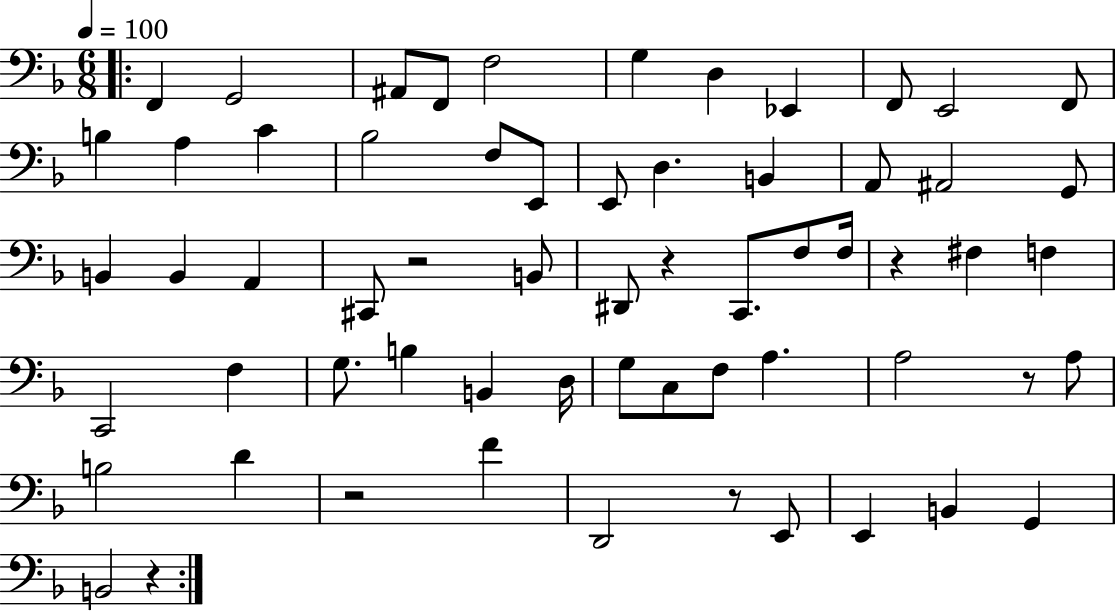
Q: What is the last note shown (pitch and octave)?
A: B2